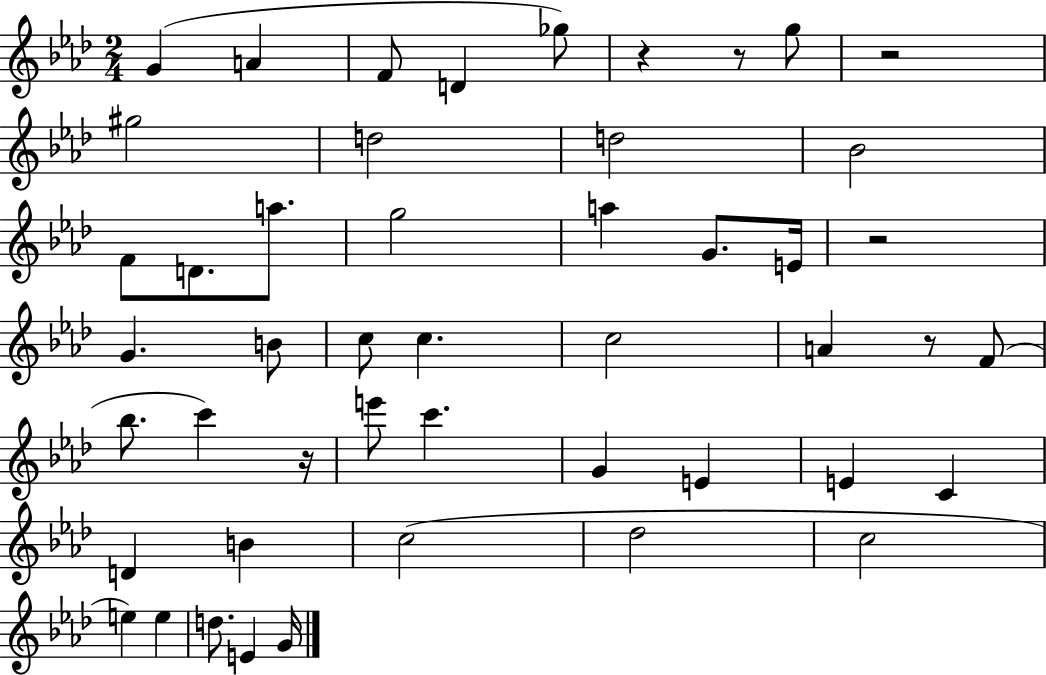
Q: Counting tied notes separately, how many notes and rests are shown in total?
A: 48